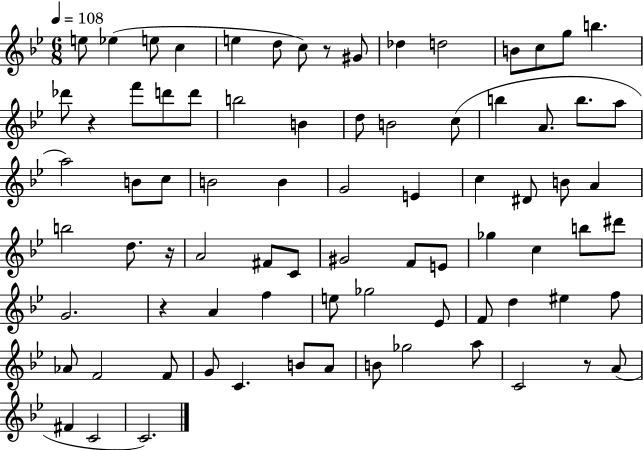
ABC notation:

X:1
T:
M:6/8
L:1/8
Q:1/4=108
K:Bb
=e (_e2 =e c2 | =e2 d c) z ^G | _d2 =d4 | =B c g =b3 |
_d' z2 f' =d' =d' | =b4 =B2 | d =B4 (c | =b2 A3/2 =b3/2 a |
a4) =B c | =B4 =B2 | G4 =E2 | c2 ^D =B A2 |
=b4 d3/2 z/2 | A4 ^F C | ^G4 F =E | _g2 c2 =b ^d' |
G6 | z2 A2 f2 | =e _g4 _E | F d2 ^e2 f |
_A F4 F | G C3 =B A | =B _g4 a | C4 z (A |
^F2 C4 | C6) |]